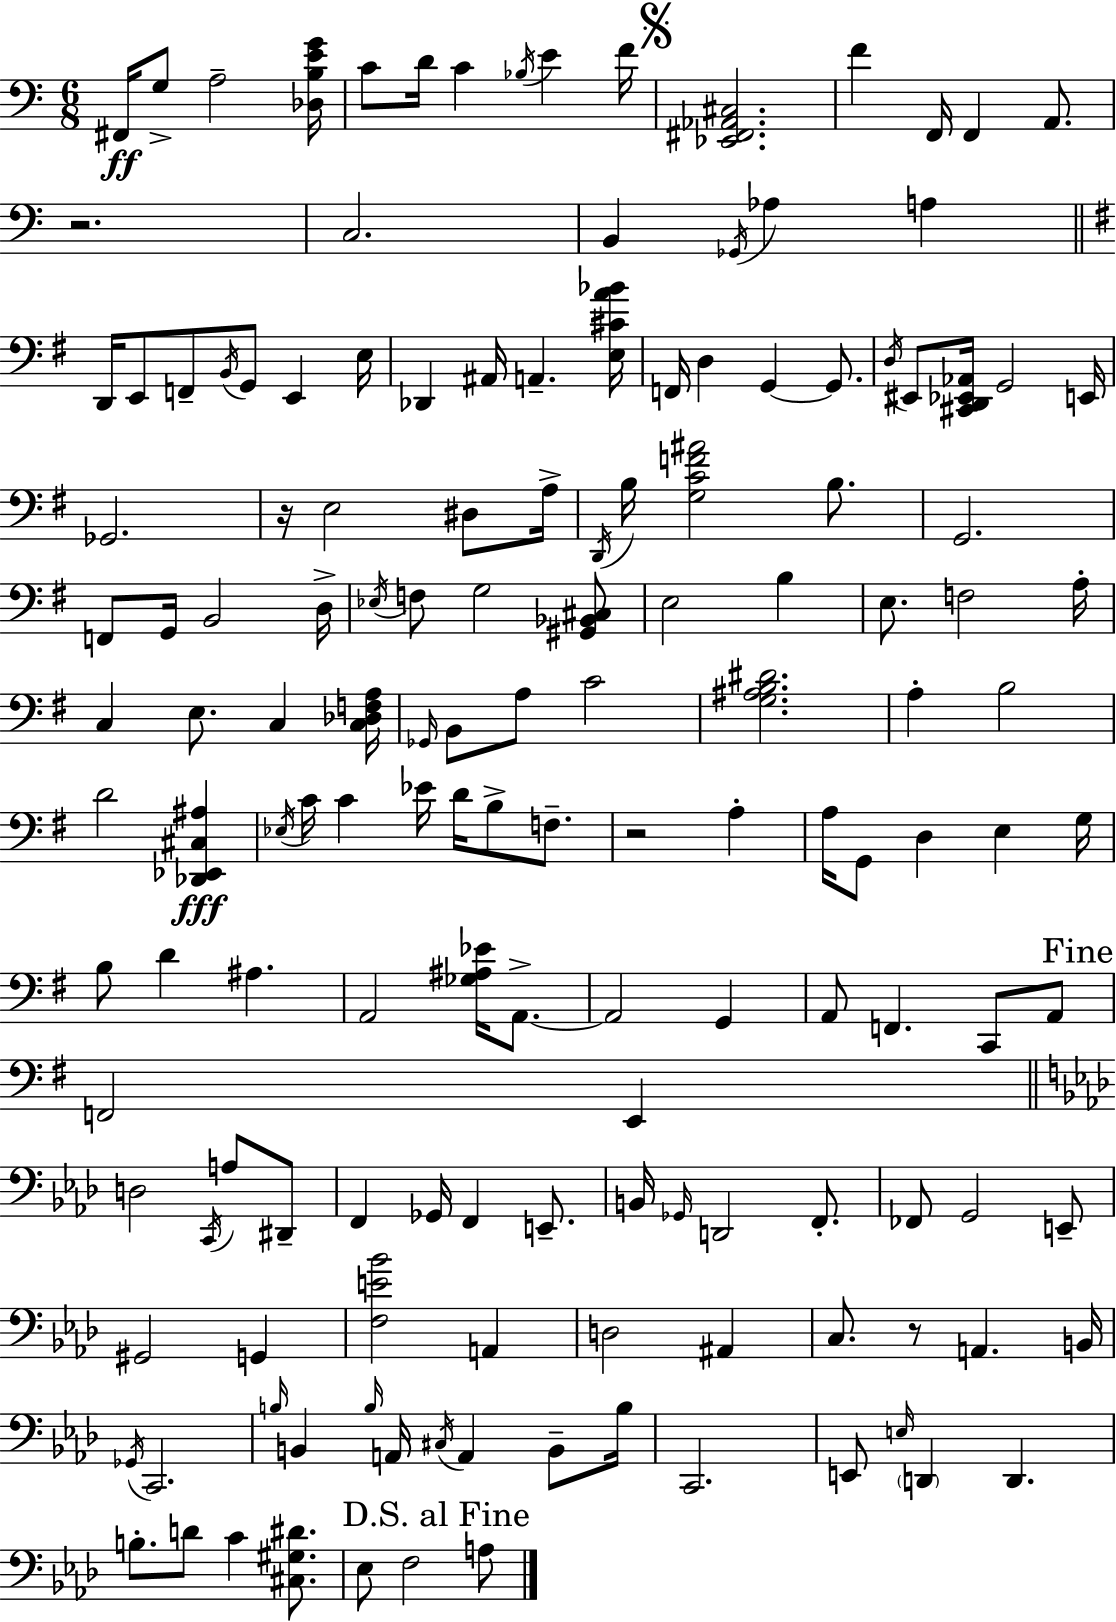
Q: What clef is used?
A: bass